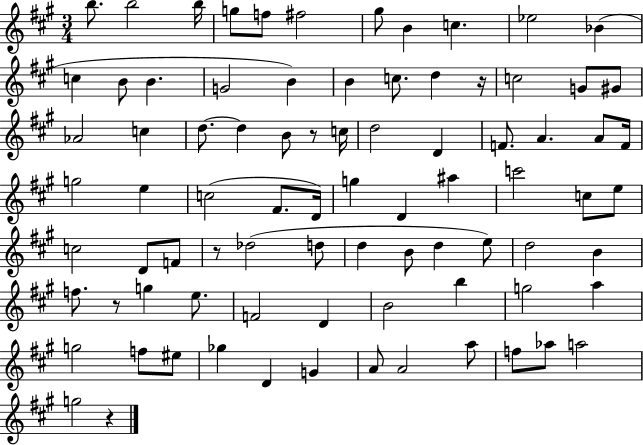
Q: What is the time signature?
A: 3/4